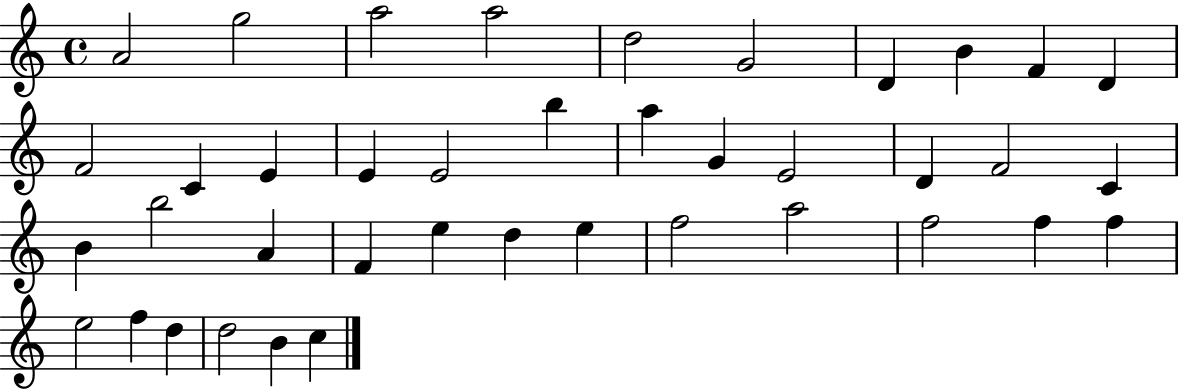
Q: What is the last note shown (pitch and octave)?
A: C5